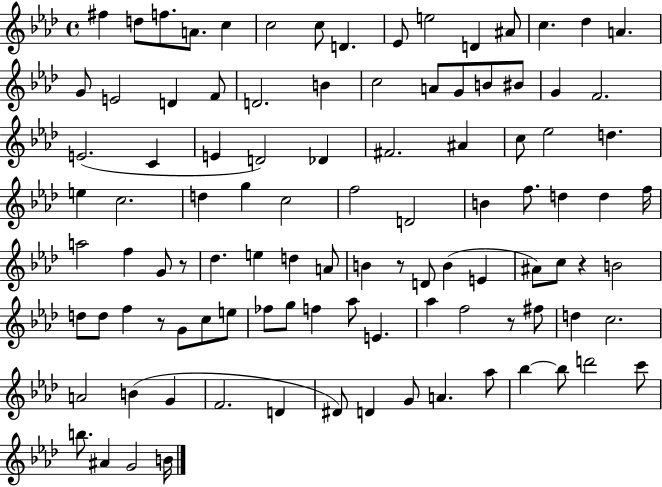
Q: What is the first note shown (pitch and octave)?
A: F#5